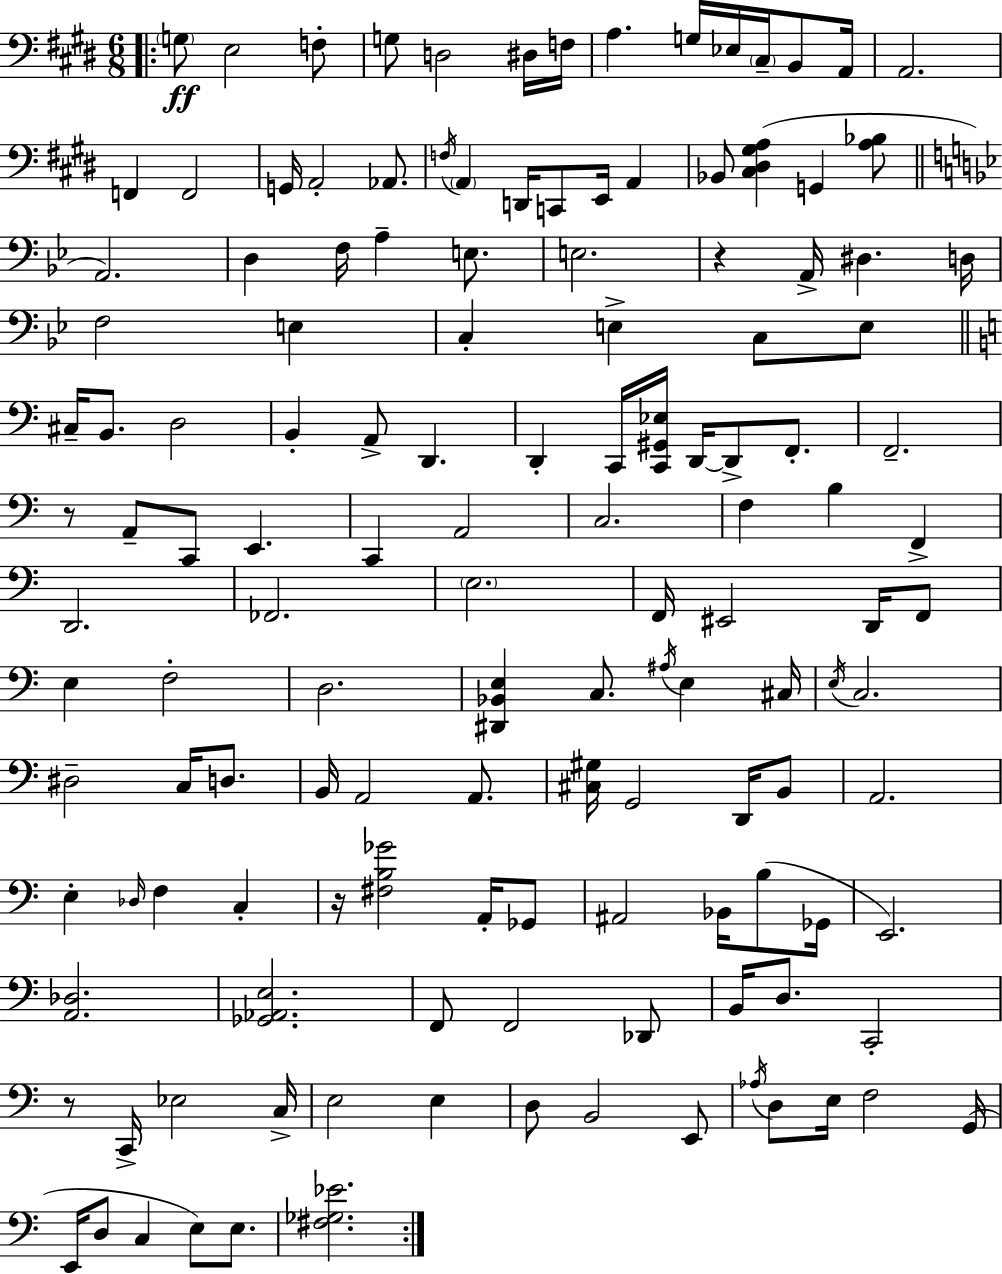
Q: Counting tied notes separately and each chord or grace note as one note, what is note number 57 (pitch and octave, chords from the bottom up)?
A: F2